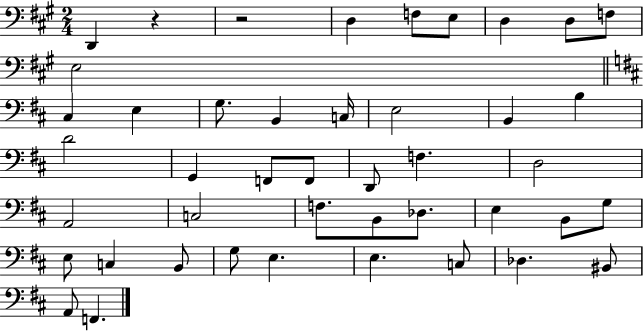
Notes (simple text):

D2/q R/q R/h D3/q F3/e E3/e D3/q D3/e F3/e E3/h C#3/q E3/q G3/e. B2/q C3/s E3/h B2/q B3/q D4/h G2/q F2/e F2/e D2/e F3/q. D3/h A2/h C3/h F3/e. B2/e Db3/e. E3/q B2/e G3/e E3/e C3/q B2/e G3/e E3/q. E3/q. C3/e Db3/q. B#2/e A2/e F2/q.